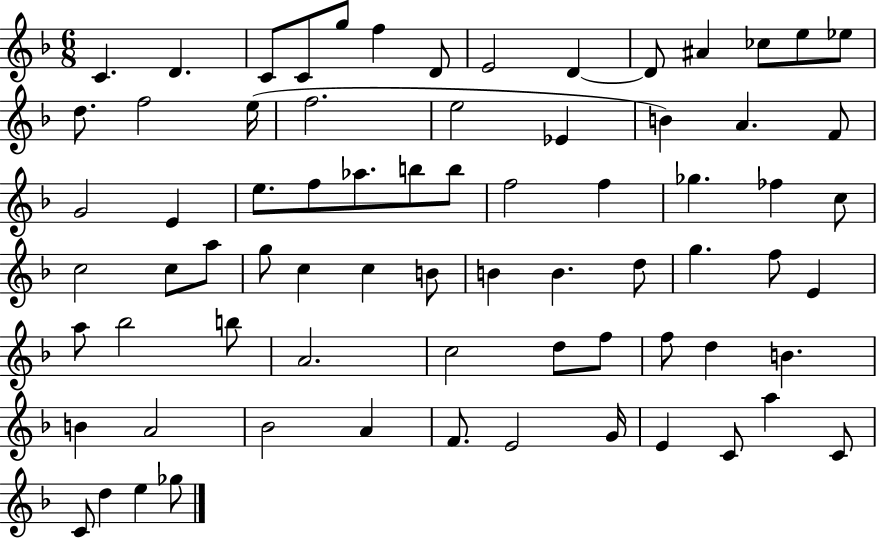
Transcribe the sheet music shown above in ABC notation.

X:1
T:
M:6/8
L:1/8
K:F
C3 D3 | C C g f2 D | E4 D2- | D ^A2 _c e _e |
d3/2 f4 (e/2 | f6 | e4 _E2 | =B2) A3 F |
G4 E2 | e3/2 f _a3/2 =b =b | f4 f2 | _g3 _f2 c |
c4 c a | g c2 c2 =B | =B2 =B3 d | g3 f E2 |
a b4 =b | A6 | c4 d f | f d2 =B3 |
=B2 A4 | B4 A2 | F3/2 E4 G/2 | E2 C a2 C |
C d2 e2 _g |]